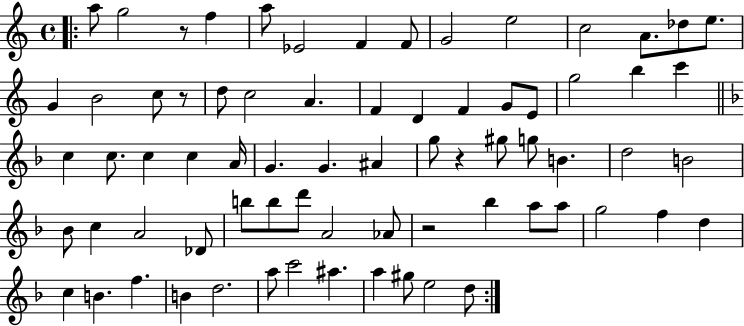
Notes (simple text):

A5/e G5/h R/e F5/q A5/e Eb4/h F4/q F4/e G4/h E5/h C5/h A4/e. Db5/e E5/e. G4/q B4/h C5/e R/e D5/e C5/h A4/q. F4/q D4/q F4/q G4/e E4/e G5/h B5/q C6/q C5/q C5/e. C5/q C5/q A4/s G4/q. G4/q. A#4/q G5/e R/q G#5/e G5/e B4/q. D5/h B4/h Bb4/e C5/q A4/h Db4/e B5/e B5/e D6/e A4/h Ab4/e R/h Bb5/q A5/e A5/e G5/h F5/q D5/q C5/q B4/q. F5/q. B4/q D5/h. A5/e C6/h A#5/q. A5/q G#5/e E5/h D5/e